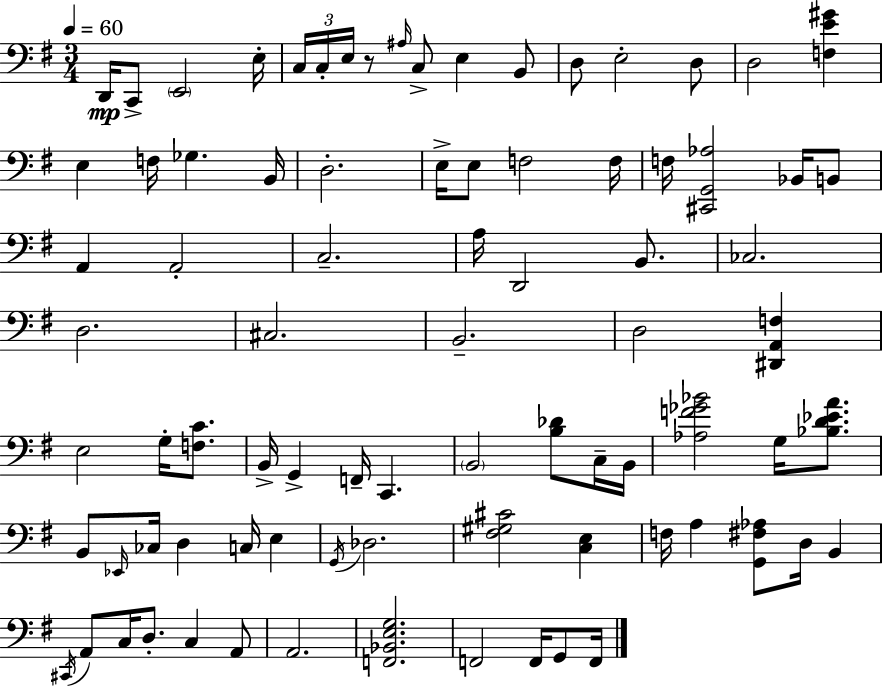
{
  \clef bass
  \numericTimeSignature
  \time 3/4
  \key e \minor
  \tempo 4 = 60
  d,16\mp c,8-> \parenthesize e,2 e16-. | \tuplet 3/2 { c16 c16-. e16 } r8 \grace { ais16 } c8-> e4 b,8 | d8 e2-. d8 | d2 <f e' gis'>4 | \break e4 f16 ges4. b,16 | d2.-. | e16-> e8 f2 f16 | f16 <cis, g, aes>2 bes,16 b,8 | \break a,4 a,2-. | c2.-- | a16 d,2 b,8. | ces2. | \break d2. | cis2. | b,2.-- | d2 <dis, a, f>4 | \break e2 g16-. <f c'>8. | b,16-> g,4-> f,16-- c,4. | \parenthesize b,2 <b des'>8 c16-- b,16 | <aes f' ges' bes'>2 g16 <bes d' ees' a'>8. | \break b,8 \grace { ees,16 } ces16 d4 c16 e4 | \acciaccatura { g,16 } des2. | <fis gis cis'>2 <c e>4 | f16 a4 <g, fis aes>8 d16 b,4 | \break \acciaccatura { cis,16 } a,8 c16 d8.-. c4 a,8 | a,2. | <f, bes, e g>2. | f,2 f,16 g,8 f,16 | \break \bar "|."
}